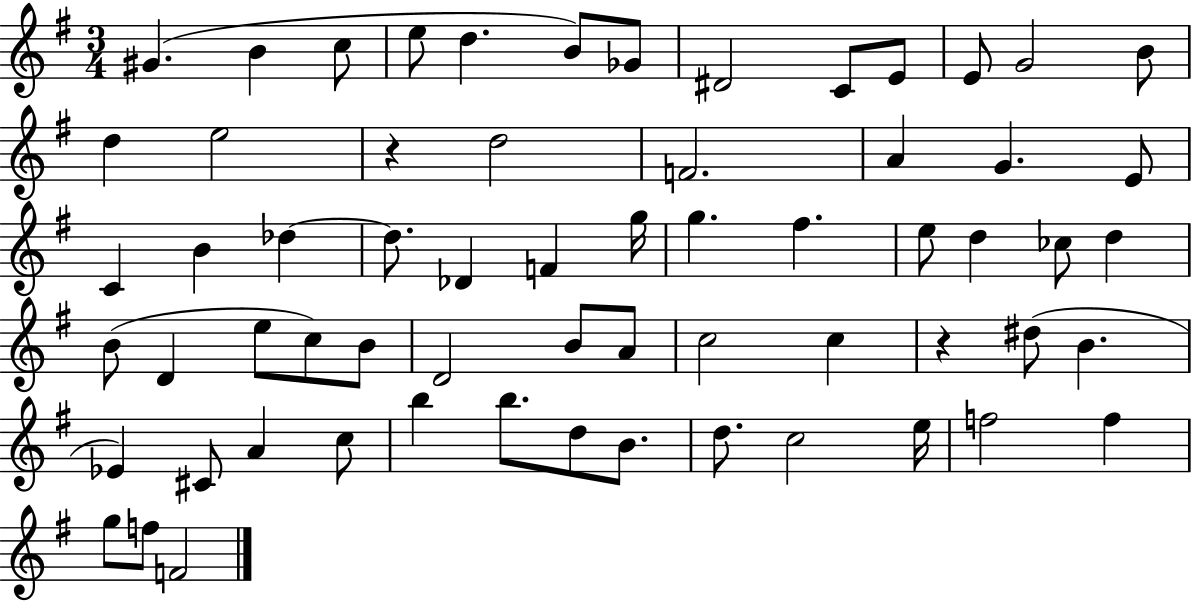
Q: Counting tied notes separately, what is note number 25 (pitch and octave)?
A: Db4